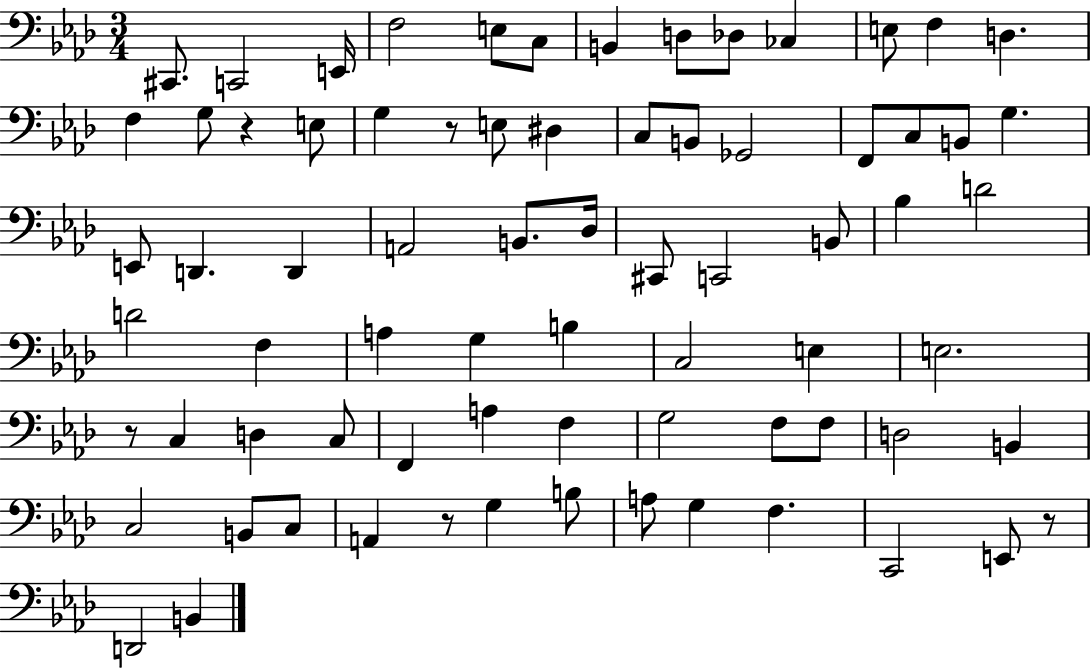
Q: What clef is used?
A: bass